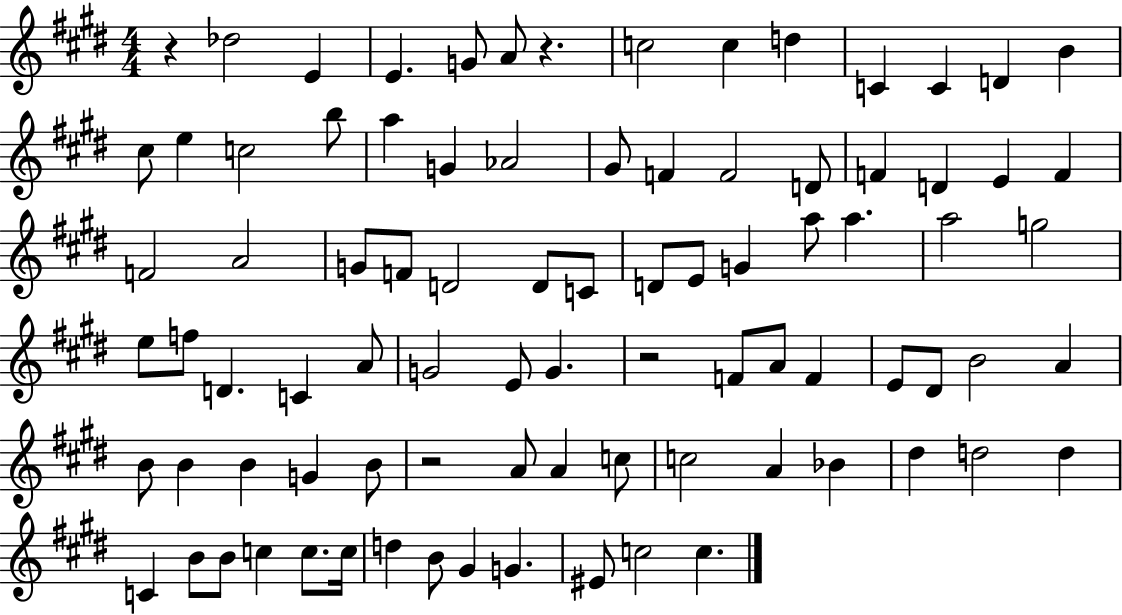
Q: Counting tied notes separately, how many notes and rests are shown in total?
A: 87